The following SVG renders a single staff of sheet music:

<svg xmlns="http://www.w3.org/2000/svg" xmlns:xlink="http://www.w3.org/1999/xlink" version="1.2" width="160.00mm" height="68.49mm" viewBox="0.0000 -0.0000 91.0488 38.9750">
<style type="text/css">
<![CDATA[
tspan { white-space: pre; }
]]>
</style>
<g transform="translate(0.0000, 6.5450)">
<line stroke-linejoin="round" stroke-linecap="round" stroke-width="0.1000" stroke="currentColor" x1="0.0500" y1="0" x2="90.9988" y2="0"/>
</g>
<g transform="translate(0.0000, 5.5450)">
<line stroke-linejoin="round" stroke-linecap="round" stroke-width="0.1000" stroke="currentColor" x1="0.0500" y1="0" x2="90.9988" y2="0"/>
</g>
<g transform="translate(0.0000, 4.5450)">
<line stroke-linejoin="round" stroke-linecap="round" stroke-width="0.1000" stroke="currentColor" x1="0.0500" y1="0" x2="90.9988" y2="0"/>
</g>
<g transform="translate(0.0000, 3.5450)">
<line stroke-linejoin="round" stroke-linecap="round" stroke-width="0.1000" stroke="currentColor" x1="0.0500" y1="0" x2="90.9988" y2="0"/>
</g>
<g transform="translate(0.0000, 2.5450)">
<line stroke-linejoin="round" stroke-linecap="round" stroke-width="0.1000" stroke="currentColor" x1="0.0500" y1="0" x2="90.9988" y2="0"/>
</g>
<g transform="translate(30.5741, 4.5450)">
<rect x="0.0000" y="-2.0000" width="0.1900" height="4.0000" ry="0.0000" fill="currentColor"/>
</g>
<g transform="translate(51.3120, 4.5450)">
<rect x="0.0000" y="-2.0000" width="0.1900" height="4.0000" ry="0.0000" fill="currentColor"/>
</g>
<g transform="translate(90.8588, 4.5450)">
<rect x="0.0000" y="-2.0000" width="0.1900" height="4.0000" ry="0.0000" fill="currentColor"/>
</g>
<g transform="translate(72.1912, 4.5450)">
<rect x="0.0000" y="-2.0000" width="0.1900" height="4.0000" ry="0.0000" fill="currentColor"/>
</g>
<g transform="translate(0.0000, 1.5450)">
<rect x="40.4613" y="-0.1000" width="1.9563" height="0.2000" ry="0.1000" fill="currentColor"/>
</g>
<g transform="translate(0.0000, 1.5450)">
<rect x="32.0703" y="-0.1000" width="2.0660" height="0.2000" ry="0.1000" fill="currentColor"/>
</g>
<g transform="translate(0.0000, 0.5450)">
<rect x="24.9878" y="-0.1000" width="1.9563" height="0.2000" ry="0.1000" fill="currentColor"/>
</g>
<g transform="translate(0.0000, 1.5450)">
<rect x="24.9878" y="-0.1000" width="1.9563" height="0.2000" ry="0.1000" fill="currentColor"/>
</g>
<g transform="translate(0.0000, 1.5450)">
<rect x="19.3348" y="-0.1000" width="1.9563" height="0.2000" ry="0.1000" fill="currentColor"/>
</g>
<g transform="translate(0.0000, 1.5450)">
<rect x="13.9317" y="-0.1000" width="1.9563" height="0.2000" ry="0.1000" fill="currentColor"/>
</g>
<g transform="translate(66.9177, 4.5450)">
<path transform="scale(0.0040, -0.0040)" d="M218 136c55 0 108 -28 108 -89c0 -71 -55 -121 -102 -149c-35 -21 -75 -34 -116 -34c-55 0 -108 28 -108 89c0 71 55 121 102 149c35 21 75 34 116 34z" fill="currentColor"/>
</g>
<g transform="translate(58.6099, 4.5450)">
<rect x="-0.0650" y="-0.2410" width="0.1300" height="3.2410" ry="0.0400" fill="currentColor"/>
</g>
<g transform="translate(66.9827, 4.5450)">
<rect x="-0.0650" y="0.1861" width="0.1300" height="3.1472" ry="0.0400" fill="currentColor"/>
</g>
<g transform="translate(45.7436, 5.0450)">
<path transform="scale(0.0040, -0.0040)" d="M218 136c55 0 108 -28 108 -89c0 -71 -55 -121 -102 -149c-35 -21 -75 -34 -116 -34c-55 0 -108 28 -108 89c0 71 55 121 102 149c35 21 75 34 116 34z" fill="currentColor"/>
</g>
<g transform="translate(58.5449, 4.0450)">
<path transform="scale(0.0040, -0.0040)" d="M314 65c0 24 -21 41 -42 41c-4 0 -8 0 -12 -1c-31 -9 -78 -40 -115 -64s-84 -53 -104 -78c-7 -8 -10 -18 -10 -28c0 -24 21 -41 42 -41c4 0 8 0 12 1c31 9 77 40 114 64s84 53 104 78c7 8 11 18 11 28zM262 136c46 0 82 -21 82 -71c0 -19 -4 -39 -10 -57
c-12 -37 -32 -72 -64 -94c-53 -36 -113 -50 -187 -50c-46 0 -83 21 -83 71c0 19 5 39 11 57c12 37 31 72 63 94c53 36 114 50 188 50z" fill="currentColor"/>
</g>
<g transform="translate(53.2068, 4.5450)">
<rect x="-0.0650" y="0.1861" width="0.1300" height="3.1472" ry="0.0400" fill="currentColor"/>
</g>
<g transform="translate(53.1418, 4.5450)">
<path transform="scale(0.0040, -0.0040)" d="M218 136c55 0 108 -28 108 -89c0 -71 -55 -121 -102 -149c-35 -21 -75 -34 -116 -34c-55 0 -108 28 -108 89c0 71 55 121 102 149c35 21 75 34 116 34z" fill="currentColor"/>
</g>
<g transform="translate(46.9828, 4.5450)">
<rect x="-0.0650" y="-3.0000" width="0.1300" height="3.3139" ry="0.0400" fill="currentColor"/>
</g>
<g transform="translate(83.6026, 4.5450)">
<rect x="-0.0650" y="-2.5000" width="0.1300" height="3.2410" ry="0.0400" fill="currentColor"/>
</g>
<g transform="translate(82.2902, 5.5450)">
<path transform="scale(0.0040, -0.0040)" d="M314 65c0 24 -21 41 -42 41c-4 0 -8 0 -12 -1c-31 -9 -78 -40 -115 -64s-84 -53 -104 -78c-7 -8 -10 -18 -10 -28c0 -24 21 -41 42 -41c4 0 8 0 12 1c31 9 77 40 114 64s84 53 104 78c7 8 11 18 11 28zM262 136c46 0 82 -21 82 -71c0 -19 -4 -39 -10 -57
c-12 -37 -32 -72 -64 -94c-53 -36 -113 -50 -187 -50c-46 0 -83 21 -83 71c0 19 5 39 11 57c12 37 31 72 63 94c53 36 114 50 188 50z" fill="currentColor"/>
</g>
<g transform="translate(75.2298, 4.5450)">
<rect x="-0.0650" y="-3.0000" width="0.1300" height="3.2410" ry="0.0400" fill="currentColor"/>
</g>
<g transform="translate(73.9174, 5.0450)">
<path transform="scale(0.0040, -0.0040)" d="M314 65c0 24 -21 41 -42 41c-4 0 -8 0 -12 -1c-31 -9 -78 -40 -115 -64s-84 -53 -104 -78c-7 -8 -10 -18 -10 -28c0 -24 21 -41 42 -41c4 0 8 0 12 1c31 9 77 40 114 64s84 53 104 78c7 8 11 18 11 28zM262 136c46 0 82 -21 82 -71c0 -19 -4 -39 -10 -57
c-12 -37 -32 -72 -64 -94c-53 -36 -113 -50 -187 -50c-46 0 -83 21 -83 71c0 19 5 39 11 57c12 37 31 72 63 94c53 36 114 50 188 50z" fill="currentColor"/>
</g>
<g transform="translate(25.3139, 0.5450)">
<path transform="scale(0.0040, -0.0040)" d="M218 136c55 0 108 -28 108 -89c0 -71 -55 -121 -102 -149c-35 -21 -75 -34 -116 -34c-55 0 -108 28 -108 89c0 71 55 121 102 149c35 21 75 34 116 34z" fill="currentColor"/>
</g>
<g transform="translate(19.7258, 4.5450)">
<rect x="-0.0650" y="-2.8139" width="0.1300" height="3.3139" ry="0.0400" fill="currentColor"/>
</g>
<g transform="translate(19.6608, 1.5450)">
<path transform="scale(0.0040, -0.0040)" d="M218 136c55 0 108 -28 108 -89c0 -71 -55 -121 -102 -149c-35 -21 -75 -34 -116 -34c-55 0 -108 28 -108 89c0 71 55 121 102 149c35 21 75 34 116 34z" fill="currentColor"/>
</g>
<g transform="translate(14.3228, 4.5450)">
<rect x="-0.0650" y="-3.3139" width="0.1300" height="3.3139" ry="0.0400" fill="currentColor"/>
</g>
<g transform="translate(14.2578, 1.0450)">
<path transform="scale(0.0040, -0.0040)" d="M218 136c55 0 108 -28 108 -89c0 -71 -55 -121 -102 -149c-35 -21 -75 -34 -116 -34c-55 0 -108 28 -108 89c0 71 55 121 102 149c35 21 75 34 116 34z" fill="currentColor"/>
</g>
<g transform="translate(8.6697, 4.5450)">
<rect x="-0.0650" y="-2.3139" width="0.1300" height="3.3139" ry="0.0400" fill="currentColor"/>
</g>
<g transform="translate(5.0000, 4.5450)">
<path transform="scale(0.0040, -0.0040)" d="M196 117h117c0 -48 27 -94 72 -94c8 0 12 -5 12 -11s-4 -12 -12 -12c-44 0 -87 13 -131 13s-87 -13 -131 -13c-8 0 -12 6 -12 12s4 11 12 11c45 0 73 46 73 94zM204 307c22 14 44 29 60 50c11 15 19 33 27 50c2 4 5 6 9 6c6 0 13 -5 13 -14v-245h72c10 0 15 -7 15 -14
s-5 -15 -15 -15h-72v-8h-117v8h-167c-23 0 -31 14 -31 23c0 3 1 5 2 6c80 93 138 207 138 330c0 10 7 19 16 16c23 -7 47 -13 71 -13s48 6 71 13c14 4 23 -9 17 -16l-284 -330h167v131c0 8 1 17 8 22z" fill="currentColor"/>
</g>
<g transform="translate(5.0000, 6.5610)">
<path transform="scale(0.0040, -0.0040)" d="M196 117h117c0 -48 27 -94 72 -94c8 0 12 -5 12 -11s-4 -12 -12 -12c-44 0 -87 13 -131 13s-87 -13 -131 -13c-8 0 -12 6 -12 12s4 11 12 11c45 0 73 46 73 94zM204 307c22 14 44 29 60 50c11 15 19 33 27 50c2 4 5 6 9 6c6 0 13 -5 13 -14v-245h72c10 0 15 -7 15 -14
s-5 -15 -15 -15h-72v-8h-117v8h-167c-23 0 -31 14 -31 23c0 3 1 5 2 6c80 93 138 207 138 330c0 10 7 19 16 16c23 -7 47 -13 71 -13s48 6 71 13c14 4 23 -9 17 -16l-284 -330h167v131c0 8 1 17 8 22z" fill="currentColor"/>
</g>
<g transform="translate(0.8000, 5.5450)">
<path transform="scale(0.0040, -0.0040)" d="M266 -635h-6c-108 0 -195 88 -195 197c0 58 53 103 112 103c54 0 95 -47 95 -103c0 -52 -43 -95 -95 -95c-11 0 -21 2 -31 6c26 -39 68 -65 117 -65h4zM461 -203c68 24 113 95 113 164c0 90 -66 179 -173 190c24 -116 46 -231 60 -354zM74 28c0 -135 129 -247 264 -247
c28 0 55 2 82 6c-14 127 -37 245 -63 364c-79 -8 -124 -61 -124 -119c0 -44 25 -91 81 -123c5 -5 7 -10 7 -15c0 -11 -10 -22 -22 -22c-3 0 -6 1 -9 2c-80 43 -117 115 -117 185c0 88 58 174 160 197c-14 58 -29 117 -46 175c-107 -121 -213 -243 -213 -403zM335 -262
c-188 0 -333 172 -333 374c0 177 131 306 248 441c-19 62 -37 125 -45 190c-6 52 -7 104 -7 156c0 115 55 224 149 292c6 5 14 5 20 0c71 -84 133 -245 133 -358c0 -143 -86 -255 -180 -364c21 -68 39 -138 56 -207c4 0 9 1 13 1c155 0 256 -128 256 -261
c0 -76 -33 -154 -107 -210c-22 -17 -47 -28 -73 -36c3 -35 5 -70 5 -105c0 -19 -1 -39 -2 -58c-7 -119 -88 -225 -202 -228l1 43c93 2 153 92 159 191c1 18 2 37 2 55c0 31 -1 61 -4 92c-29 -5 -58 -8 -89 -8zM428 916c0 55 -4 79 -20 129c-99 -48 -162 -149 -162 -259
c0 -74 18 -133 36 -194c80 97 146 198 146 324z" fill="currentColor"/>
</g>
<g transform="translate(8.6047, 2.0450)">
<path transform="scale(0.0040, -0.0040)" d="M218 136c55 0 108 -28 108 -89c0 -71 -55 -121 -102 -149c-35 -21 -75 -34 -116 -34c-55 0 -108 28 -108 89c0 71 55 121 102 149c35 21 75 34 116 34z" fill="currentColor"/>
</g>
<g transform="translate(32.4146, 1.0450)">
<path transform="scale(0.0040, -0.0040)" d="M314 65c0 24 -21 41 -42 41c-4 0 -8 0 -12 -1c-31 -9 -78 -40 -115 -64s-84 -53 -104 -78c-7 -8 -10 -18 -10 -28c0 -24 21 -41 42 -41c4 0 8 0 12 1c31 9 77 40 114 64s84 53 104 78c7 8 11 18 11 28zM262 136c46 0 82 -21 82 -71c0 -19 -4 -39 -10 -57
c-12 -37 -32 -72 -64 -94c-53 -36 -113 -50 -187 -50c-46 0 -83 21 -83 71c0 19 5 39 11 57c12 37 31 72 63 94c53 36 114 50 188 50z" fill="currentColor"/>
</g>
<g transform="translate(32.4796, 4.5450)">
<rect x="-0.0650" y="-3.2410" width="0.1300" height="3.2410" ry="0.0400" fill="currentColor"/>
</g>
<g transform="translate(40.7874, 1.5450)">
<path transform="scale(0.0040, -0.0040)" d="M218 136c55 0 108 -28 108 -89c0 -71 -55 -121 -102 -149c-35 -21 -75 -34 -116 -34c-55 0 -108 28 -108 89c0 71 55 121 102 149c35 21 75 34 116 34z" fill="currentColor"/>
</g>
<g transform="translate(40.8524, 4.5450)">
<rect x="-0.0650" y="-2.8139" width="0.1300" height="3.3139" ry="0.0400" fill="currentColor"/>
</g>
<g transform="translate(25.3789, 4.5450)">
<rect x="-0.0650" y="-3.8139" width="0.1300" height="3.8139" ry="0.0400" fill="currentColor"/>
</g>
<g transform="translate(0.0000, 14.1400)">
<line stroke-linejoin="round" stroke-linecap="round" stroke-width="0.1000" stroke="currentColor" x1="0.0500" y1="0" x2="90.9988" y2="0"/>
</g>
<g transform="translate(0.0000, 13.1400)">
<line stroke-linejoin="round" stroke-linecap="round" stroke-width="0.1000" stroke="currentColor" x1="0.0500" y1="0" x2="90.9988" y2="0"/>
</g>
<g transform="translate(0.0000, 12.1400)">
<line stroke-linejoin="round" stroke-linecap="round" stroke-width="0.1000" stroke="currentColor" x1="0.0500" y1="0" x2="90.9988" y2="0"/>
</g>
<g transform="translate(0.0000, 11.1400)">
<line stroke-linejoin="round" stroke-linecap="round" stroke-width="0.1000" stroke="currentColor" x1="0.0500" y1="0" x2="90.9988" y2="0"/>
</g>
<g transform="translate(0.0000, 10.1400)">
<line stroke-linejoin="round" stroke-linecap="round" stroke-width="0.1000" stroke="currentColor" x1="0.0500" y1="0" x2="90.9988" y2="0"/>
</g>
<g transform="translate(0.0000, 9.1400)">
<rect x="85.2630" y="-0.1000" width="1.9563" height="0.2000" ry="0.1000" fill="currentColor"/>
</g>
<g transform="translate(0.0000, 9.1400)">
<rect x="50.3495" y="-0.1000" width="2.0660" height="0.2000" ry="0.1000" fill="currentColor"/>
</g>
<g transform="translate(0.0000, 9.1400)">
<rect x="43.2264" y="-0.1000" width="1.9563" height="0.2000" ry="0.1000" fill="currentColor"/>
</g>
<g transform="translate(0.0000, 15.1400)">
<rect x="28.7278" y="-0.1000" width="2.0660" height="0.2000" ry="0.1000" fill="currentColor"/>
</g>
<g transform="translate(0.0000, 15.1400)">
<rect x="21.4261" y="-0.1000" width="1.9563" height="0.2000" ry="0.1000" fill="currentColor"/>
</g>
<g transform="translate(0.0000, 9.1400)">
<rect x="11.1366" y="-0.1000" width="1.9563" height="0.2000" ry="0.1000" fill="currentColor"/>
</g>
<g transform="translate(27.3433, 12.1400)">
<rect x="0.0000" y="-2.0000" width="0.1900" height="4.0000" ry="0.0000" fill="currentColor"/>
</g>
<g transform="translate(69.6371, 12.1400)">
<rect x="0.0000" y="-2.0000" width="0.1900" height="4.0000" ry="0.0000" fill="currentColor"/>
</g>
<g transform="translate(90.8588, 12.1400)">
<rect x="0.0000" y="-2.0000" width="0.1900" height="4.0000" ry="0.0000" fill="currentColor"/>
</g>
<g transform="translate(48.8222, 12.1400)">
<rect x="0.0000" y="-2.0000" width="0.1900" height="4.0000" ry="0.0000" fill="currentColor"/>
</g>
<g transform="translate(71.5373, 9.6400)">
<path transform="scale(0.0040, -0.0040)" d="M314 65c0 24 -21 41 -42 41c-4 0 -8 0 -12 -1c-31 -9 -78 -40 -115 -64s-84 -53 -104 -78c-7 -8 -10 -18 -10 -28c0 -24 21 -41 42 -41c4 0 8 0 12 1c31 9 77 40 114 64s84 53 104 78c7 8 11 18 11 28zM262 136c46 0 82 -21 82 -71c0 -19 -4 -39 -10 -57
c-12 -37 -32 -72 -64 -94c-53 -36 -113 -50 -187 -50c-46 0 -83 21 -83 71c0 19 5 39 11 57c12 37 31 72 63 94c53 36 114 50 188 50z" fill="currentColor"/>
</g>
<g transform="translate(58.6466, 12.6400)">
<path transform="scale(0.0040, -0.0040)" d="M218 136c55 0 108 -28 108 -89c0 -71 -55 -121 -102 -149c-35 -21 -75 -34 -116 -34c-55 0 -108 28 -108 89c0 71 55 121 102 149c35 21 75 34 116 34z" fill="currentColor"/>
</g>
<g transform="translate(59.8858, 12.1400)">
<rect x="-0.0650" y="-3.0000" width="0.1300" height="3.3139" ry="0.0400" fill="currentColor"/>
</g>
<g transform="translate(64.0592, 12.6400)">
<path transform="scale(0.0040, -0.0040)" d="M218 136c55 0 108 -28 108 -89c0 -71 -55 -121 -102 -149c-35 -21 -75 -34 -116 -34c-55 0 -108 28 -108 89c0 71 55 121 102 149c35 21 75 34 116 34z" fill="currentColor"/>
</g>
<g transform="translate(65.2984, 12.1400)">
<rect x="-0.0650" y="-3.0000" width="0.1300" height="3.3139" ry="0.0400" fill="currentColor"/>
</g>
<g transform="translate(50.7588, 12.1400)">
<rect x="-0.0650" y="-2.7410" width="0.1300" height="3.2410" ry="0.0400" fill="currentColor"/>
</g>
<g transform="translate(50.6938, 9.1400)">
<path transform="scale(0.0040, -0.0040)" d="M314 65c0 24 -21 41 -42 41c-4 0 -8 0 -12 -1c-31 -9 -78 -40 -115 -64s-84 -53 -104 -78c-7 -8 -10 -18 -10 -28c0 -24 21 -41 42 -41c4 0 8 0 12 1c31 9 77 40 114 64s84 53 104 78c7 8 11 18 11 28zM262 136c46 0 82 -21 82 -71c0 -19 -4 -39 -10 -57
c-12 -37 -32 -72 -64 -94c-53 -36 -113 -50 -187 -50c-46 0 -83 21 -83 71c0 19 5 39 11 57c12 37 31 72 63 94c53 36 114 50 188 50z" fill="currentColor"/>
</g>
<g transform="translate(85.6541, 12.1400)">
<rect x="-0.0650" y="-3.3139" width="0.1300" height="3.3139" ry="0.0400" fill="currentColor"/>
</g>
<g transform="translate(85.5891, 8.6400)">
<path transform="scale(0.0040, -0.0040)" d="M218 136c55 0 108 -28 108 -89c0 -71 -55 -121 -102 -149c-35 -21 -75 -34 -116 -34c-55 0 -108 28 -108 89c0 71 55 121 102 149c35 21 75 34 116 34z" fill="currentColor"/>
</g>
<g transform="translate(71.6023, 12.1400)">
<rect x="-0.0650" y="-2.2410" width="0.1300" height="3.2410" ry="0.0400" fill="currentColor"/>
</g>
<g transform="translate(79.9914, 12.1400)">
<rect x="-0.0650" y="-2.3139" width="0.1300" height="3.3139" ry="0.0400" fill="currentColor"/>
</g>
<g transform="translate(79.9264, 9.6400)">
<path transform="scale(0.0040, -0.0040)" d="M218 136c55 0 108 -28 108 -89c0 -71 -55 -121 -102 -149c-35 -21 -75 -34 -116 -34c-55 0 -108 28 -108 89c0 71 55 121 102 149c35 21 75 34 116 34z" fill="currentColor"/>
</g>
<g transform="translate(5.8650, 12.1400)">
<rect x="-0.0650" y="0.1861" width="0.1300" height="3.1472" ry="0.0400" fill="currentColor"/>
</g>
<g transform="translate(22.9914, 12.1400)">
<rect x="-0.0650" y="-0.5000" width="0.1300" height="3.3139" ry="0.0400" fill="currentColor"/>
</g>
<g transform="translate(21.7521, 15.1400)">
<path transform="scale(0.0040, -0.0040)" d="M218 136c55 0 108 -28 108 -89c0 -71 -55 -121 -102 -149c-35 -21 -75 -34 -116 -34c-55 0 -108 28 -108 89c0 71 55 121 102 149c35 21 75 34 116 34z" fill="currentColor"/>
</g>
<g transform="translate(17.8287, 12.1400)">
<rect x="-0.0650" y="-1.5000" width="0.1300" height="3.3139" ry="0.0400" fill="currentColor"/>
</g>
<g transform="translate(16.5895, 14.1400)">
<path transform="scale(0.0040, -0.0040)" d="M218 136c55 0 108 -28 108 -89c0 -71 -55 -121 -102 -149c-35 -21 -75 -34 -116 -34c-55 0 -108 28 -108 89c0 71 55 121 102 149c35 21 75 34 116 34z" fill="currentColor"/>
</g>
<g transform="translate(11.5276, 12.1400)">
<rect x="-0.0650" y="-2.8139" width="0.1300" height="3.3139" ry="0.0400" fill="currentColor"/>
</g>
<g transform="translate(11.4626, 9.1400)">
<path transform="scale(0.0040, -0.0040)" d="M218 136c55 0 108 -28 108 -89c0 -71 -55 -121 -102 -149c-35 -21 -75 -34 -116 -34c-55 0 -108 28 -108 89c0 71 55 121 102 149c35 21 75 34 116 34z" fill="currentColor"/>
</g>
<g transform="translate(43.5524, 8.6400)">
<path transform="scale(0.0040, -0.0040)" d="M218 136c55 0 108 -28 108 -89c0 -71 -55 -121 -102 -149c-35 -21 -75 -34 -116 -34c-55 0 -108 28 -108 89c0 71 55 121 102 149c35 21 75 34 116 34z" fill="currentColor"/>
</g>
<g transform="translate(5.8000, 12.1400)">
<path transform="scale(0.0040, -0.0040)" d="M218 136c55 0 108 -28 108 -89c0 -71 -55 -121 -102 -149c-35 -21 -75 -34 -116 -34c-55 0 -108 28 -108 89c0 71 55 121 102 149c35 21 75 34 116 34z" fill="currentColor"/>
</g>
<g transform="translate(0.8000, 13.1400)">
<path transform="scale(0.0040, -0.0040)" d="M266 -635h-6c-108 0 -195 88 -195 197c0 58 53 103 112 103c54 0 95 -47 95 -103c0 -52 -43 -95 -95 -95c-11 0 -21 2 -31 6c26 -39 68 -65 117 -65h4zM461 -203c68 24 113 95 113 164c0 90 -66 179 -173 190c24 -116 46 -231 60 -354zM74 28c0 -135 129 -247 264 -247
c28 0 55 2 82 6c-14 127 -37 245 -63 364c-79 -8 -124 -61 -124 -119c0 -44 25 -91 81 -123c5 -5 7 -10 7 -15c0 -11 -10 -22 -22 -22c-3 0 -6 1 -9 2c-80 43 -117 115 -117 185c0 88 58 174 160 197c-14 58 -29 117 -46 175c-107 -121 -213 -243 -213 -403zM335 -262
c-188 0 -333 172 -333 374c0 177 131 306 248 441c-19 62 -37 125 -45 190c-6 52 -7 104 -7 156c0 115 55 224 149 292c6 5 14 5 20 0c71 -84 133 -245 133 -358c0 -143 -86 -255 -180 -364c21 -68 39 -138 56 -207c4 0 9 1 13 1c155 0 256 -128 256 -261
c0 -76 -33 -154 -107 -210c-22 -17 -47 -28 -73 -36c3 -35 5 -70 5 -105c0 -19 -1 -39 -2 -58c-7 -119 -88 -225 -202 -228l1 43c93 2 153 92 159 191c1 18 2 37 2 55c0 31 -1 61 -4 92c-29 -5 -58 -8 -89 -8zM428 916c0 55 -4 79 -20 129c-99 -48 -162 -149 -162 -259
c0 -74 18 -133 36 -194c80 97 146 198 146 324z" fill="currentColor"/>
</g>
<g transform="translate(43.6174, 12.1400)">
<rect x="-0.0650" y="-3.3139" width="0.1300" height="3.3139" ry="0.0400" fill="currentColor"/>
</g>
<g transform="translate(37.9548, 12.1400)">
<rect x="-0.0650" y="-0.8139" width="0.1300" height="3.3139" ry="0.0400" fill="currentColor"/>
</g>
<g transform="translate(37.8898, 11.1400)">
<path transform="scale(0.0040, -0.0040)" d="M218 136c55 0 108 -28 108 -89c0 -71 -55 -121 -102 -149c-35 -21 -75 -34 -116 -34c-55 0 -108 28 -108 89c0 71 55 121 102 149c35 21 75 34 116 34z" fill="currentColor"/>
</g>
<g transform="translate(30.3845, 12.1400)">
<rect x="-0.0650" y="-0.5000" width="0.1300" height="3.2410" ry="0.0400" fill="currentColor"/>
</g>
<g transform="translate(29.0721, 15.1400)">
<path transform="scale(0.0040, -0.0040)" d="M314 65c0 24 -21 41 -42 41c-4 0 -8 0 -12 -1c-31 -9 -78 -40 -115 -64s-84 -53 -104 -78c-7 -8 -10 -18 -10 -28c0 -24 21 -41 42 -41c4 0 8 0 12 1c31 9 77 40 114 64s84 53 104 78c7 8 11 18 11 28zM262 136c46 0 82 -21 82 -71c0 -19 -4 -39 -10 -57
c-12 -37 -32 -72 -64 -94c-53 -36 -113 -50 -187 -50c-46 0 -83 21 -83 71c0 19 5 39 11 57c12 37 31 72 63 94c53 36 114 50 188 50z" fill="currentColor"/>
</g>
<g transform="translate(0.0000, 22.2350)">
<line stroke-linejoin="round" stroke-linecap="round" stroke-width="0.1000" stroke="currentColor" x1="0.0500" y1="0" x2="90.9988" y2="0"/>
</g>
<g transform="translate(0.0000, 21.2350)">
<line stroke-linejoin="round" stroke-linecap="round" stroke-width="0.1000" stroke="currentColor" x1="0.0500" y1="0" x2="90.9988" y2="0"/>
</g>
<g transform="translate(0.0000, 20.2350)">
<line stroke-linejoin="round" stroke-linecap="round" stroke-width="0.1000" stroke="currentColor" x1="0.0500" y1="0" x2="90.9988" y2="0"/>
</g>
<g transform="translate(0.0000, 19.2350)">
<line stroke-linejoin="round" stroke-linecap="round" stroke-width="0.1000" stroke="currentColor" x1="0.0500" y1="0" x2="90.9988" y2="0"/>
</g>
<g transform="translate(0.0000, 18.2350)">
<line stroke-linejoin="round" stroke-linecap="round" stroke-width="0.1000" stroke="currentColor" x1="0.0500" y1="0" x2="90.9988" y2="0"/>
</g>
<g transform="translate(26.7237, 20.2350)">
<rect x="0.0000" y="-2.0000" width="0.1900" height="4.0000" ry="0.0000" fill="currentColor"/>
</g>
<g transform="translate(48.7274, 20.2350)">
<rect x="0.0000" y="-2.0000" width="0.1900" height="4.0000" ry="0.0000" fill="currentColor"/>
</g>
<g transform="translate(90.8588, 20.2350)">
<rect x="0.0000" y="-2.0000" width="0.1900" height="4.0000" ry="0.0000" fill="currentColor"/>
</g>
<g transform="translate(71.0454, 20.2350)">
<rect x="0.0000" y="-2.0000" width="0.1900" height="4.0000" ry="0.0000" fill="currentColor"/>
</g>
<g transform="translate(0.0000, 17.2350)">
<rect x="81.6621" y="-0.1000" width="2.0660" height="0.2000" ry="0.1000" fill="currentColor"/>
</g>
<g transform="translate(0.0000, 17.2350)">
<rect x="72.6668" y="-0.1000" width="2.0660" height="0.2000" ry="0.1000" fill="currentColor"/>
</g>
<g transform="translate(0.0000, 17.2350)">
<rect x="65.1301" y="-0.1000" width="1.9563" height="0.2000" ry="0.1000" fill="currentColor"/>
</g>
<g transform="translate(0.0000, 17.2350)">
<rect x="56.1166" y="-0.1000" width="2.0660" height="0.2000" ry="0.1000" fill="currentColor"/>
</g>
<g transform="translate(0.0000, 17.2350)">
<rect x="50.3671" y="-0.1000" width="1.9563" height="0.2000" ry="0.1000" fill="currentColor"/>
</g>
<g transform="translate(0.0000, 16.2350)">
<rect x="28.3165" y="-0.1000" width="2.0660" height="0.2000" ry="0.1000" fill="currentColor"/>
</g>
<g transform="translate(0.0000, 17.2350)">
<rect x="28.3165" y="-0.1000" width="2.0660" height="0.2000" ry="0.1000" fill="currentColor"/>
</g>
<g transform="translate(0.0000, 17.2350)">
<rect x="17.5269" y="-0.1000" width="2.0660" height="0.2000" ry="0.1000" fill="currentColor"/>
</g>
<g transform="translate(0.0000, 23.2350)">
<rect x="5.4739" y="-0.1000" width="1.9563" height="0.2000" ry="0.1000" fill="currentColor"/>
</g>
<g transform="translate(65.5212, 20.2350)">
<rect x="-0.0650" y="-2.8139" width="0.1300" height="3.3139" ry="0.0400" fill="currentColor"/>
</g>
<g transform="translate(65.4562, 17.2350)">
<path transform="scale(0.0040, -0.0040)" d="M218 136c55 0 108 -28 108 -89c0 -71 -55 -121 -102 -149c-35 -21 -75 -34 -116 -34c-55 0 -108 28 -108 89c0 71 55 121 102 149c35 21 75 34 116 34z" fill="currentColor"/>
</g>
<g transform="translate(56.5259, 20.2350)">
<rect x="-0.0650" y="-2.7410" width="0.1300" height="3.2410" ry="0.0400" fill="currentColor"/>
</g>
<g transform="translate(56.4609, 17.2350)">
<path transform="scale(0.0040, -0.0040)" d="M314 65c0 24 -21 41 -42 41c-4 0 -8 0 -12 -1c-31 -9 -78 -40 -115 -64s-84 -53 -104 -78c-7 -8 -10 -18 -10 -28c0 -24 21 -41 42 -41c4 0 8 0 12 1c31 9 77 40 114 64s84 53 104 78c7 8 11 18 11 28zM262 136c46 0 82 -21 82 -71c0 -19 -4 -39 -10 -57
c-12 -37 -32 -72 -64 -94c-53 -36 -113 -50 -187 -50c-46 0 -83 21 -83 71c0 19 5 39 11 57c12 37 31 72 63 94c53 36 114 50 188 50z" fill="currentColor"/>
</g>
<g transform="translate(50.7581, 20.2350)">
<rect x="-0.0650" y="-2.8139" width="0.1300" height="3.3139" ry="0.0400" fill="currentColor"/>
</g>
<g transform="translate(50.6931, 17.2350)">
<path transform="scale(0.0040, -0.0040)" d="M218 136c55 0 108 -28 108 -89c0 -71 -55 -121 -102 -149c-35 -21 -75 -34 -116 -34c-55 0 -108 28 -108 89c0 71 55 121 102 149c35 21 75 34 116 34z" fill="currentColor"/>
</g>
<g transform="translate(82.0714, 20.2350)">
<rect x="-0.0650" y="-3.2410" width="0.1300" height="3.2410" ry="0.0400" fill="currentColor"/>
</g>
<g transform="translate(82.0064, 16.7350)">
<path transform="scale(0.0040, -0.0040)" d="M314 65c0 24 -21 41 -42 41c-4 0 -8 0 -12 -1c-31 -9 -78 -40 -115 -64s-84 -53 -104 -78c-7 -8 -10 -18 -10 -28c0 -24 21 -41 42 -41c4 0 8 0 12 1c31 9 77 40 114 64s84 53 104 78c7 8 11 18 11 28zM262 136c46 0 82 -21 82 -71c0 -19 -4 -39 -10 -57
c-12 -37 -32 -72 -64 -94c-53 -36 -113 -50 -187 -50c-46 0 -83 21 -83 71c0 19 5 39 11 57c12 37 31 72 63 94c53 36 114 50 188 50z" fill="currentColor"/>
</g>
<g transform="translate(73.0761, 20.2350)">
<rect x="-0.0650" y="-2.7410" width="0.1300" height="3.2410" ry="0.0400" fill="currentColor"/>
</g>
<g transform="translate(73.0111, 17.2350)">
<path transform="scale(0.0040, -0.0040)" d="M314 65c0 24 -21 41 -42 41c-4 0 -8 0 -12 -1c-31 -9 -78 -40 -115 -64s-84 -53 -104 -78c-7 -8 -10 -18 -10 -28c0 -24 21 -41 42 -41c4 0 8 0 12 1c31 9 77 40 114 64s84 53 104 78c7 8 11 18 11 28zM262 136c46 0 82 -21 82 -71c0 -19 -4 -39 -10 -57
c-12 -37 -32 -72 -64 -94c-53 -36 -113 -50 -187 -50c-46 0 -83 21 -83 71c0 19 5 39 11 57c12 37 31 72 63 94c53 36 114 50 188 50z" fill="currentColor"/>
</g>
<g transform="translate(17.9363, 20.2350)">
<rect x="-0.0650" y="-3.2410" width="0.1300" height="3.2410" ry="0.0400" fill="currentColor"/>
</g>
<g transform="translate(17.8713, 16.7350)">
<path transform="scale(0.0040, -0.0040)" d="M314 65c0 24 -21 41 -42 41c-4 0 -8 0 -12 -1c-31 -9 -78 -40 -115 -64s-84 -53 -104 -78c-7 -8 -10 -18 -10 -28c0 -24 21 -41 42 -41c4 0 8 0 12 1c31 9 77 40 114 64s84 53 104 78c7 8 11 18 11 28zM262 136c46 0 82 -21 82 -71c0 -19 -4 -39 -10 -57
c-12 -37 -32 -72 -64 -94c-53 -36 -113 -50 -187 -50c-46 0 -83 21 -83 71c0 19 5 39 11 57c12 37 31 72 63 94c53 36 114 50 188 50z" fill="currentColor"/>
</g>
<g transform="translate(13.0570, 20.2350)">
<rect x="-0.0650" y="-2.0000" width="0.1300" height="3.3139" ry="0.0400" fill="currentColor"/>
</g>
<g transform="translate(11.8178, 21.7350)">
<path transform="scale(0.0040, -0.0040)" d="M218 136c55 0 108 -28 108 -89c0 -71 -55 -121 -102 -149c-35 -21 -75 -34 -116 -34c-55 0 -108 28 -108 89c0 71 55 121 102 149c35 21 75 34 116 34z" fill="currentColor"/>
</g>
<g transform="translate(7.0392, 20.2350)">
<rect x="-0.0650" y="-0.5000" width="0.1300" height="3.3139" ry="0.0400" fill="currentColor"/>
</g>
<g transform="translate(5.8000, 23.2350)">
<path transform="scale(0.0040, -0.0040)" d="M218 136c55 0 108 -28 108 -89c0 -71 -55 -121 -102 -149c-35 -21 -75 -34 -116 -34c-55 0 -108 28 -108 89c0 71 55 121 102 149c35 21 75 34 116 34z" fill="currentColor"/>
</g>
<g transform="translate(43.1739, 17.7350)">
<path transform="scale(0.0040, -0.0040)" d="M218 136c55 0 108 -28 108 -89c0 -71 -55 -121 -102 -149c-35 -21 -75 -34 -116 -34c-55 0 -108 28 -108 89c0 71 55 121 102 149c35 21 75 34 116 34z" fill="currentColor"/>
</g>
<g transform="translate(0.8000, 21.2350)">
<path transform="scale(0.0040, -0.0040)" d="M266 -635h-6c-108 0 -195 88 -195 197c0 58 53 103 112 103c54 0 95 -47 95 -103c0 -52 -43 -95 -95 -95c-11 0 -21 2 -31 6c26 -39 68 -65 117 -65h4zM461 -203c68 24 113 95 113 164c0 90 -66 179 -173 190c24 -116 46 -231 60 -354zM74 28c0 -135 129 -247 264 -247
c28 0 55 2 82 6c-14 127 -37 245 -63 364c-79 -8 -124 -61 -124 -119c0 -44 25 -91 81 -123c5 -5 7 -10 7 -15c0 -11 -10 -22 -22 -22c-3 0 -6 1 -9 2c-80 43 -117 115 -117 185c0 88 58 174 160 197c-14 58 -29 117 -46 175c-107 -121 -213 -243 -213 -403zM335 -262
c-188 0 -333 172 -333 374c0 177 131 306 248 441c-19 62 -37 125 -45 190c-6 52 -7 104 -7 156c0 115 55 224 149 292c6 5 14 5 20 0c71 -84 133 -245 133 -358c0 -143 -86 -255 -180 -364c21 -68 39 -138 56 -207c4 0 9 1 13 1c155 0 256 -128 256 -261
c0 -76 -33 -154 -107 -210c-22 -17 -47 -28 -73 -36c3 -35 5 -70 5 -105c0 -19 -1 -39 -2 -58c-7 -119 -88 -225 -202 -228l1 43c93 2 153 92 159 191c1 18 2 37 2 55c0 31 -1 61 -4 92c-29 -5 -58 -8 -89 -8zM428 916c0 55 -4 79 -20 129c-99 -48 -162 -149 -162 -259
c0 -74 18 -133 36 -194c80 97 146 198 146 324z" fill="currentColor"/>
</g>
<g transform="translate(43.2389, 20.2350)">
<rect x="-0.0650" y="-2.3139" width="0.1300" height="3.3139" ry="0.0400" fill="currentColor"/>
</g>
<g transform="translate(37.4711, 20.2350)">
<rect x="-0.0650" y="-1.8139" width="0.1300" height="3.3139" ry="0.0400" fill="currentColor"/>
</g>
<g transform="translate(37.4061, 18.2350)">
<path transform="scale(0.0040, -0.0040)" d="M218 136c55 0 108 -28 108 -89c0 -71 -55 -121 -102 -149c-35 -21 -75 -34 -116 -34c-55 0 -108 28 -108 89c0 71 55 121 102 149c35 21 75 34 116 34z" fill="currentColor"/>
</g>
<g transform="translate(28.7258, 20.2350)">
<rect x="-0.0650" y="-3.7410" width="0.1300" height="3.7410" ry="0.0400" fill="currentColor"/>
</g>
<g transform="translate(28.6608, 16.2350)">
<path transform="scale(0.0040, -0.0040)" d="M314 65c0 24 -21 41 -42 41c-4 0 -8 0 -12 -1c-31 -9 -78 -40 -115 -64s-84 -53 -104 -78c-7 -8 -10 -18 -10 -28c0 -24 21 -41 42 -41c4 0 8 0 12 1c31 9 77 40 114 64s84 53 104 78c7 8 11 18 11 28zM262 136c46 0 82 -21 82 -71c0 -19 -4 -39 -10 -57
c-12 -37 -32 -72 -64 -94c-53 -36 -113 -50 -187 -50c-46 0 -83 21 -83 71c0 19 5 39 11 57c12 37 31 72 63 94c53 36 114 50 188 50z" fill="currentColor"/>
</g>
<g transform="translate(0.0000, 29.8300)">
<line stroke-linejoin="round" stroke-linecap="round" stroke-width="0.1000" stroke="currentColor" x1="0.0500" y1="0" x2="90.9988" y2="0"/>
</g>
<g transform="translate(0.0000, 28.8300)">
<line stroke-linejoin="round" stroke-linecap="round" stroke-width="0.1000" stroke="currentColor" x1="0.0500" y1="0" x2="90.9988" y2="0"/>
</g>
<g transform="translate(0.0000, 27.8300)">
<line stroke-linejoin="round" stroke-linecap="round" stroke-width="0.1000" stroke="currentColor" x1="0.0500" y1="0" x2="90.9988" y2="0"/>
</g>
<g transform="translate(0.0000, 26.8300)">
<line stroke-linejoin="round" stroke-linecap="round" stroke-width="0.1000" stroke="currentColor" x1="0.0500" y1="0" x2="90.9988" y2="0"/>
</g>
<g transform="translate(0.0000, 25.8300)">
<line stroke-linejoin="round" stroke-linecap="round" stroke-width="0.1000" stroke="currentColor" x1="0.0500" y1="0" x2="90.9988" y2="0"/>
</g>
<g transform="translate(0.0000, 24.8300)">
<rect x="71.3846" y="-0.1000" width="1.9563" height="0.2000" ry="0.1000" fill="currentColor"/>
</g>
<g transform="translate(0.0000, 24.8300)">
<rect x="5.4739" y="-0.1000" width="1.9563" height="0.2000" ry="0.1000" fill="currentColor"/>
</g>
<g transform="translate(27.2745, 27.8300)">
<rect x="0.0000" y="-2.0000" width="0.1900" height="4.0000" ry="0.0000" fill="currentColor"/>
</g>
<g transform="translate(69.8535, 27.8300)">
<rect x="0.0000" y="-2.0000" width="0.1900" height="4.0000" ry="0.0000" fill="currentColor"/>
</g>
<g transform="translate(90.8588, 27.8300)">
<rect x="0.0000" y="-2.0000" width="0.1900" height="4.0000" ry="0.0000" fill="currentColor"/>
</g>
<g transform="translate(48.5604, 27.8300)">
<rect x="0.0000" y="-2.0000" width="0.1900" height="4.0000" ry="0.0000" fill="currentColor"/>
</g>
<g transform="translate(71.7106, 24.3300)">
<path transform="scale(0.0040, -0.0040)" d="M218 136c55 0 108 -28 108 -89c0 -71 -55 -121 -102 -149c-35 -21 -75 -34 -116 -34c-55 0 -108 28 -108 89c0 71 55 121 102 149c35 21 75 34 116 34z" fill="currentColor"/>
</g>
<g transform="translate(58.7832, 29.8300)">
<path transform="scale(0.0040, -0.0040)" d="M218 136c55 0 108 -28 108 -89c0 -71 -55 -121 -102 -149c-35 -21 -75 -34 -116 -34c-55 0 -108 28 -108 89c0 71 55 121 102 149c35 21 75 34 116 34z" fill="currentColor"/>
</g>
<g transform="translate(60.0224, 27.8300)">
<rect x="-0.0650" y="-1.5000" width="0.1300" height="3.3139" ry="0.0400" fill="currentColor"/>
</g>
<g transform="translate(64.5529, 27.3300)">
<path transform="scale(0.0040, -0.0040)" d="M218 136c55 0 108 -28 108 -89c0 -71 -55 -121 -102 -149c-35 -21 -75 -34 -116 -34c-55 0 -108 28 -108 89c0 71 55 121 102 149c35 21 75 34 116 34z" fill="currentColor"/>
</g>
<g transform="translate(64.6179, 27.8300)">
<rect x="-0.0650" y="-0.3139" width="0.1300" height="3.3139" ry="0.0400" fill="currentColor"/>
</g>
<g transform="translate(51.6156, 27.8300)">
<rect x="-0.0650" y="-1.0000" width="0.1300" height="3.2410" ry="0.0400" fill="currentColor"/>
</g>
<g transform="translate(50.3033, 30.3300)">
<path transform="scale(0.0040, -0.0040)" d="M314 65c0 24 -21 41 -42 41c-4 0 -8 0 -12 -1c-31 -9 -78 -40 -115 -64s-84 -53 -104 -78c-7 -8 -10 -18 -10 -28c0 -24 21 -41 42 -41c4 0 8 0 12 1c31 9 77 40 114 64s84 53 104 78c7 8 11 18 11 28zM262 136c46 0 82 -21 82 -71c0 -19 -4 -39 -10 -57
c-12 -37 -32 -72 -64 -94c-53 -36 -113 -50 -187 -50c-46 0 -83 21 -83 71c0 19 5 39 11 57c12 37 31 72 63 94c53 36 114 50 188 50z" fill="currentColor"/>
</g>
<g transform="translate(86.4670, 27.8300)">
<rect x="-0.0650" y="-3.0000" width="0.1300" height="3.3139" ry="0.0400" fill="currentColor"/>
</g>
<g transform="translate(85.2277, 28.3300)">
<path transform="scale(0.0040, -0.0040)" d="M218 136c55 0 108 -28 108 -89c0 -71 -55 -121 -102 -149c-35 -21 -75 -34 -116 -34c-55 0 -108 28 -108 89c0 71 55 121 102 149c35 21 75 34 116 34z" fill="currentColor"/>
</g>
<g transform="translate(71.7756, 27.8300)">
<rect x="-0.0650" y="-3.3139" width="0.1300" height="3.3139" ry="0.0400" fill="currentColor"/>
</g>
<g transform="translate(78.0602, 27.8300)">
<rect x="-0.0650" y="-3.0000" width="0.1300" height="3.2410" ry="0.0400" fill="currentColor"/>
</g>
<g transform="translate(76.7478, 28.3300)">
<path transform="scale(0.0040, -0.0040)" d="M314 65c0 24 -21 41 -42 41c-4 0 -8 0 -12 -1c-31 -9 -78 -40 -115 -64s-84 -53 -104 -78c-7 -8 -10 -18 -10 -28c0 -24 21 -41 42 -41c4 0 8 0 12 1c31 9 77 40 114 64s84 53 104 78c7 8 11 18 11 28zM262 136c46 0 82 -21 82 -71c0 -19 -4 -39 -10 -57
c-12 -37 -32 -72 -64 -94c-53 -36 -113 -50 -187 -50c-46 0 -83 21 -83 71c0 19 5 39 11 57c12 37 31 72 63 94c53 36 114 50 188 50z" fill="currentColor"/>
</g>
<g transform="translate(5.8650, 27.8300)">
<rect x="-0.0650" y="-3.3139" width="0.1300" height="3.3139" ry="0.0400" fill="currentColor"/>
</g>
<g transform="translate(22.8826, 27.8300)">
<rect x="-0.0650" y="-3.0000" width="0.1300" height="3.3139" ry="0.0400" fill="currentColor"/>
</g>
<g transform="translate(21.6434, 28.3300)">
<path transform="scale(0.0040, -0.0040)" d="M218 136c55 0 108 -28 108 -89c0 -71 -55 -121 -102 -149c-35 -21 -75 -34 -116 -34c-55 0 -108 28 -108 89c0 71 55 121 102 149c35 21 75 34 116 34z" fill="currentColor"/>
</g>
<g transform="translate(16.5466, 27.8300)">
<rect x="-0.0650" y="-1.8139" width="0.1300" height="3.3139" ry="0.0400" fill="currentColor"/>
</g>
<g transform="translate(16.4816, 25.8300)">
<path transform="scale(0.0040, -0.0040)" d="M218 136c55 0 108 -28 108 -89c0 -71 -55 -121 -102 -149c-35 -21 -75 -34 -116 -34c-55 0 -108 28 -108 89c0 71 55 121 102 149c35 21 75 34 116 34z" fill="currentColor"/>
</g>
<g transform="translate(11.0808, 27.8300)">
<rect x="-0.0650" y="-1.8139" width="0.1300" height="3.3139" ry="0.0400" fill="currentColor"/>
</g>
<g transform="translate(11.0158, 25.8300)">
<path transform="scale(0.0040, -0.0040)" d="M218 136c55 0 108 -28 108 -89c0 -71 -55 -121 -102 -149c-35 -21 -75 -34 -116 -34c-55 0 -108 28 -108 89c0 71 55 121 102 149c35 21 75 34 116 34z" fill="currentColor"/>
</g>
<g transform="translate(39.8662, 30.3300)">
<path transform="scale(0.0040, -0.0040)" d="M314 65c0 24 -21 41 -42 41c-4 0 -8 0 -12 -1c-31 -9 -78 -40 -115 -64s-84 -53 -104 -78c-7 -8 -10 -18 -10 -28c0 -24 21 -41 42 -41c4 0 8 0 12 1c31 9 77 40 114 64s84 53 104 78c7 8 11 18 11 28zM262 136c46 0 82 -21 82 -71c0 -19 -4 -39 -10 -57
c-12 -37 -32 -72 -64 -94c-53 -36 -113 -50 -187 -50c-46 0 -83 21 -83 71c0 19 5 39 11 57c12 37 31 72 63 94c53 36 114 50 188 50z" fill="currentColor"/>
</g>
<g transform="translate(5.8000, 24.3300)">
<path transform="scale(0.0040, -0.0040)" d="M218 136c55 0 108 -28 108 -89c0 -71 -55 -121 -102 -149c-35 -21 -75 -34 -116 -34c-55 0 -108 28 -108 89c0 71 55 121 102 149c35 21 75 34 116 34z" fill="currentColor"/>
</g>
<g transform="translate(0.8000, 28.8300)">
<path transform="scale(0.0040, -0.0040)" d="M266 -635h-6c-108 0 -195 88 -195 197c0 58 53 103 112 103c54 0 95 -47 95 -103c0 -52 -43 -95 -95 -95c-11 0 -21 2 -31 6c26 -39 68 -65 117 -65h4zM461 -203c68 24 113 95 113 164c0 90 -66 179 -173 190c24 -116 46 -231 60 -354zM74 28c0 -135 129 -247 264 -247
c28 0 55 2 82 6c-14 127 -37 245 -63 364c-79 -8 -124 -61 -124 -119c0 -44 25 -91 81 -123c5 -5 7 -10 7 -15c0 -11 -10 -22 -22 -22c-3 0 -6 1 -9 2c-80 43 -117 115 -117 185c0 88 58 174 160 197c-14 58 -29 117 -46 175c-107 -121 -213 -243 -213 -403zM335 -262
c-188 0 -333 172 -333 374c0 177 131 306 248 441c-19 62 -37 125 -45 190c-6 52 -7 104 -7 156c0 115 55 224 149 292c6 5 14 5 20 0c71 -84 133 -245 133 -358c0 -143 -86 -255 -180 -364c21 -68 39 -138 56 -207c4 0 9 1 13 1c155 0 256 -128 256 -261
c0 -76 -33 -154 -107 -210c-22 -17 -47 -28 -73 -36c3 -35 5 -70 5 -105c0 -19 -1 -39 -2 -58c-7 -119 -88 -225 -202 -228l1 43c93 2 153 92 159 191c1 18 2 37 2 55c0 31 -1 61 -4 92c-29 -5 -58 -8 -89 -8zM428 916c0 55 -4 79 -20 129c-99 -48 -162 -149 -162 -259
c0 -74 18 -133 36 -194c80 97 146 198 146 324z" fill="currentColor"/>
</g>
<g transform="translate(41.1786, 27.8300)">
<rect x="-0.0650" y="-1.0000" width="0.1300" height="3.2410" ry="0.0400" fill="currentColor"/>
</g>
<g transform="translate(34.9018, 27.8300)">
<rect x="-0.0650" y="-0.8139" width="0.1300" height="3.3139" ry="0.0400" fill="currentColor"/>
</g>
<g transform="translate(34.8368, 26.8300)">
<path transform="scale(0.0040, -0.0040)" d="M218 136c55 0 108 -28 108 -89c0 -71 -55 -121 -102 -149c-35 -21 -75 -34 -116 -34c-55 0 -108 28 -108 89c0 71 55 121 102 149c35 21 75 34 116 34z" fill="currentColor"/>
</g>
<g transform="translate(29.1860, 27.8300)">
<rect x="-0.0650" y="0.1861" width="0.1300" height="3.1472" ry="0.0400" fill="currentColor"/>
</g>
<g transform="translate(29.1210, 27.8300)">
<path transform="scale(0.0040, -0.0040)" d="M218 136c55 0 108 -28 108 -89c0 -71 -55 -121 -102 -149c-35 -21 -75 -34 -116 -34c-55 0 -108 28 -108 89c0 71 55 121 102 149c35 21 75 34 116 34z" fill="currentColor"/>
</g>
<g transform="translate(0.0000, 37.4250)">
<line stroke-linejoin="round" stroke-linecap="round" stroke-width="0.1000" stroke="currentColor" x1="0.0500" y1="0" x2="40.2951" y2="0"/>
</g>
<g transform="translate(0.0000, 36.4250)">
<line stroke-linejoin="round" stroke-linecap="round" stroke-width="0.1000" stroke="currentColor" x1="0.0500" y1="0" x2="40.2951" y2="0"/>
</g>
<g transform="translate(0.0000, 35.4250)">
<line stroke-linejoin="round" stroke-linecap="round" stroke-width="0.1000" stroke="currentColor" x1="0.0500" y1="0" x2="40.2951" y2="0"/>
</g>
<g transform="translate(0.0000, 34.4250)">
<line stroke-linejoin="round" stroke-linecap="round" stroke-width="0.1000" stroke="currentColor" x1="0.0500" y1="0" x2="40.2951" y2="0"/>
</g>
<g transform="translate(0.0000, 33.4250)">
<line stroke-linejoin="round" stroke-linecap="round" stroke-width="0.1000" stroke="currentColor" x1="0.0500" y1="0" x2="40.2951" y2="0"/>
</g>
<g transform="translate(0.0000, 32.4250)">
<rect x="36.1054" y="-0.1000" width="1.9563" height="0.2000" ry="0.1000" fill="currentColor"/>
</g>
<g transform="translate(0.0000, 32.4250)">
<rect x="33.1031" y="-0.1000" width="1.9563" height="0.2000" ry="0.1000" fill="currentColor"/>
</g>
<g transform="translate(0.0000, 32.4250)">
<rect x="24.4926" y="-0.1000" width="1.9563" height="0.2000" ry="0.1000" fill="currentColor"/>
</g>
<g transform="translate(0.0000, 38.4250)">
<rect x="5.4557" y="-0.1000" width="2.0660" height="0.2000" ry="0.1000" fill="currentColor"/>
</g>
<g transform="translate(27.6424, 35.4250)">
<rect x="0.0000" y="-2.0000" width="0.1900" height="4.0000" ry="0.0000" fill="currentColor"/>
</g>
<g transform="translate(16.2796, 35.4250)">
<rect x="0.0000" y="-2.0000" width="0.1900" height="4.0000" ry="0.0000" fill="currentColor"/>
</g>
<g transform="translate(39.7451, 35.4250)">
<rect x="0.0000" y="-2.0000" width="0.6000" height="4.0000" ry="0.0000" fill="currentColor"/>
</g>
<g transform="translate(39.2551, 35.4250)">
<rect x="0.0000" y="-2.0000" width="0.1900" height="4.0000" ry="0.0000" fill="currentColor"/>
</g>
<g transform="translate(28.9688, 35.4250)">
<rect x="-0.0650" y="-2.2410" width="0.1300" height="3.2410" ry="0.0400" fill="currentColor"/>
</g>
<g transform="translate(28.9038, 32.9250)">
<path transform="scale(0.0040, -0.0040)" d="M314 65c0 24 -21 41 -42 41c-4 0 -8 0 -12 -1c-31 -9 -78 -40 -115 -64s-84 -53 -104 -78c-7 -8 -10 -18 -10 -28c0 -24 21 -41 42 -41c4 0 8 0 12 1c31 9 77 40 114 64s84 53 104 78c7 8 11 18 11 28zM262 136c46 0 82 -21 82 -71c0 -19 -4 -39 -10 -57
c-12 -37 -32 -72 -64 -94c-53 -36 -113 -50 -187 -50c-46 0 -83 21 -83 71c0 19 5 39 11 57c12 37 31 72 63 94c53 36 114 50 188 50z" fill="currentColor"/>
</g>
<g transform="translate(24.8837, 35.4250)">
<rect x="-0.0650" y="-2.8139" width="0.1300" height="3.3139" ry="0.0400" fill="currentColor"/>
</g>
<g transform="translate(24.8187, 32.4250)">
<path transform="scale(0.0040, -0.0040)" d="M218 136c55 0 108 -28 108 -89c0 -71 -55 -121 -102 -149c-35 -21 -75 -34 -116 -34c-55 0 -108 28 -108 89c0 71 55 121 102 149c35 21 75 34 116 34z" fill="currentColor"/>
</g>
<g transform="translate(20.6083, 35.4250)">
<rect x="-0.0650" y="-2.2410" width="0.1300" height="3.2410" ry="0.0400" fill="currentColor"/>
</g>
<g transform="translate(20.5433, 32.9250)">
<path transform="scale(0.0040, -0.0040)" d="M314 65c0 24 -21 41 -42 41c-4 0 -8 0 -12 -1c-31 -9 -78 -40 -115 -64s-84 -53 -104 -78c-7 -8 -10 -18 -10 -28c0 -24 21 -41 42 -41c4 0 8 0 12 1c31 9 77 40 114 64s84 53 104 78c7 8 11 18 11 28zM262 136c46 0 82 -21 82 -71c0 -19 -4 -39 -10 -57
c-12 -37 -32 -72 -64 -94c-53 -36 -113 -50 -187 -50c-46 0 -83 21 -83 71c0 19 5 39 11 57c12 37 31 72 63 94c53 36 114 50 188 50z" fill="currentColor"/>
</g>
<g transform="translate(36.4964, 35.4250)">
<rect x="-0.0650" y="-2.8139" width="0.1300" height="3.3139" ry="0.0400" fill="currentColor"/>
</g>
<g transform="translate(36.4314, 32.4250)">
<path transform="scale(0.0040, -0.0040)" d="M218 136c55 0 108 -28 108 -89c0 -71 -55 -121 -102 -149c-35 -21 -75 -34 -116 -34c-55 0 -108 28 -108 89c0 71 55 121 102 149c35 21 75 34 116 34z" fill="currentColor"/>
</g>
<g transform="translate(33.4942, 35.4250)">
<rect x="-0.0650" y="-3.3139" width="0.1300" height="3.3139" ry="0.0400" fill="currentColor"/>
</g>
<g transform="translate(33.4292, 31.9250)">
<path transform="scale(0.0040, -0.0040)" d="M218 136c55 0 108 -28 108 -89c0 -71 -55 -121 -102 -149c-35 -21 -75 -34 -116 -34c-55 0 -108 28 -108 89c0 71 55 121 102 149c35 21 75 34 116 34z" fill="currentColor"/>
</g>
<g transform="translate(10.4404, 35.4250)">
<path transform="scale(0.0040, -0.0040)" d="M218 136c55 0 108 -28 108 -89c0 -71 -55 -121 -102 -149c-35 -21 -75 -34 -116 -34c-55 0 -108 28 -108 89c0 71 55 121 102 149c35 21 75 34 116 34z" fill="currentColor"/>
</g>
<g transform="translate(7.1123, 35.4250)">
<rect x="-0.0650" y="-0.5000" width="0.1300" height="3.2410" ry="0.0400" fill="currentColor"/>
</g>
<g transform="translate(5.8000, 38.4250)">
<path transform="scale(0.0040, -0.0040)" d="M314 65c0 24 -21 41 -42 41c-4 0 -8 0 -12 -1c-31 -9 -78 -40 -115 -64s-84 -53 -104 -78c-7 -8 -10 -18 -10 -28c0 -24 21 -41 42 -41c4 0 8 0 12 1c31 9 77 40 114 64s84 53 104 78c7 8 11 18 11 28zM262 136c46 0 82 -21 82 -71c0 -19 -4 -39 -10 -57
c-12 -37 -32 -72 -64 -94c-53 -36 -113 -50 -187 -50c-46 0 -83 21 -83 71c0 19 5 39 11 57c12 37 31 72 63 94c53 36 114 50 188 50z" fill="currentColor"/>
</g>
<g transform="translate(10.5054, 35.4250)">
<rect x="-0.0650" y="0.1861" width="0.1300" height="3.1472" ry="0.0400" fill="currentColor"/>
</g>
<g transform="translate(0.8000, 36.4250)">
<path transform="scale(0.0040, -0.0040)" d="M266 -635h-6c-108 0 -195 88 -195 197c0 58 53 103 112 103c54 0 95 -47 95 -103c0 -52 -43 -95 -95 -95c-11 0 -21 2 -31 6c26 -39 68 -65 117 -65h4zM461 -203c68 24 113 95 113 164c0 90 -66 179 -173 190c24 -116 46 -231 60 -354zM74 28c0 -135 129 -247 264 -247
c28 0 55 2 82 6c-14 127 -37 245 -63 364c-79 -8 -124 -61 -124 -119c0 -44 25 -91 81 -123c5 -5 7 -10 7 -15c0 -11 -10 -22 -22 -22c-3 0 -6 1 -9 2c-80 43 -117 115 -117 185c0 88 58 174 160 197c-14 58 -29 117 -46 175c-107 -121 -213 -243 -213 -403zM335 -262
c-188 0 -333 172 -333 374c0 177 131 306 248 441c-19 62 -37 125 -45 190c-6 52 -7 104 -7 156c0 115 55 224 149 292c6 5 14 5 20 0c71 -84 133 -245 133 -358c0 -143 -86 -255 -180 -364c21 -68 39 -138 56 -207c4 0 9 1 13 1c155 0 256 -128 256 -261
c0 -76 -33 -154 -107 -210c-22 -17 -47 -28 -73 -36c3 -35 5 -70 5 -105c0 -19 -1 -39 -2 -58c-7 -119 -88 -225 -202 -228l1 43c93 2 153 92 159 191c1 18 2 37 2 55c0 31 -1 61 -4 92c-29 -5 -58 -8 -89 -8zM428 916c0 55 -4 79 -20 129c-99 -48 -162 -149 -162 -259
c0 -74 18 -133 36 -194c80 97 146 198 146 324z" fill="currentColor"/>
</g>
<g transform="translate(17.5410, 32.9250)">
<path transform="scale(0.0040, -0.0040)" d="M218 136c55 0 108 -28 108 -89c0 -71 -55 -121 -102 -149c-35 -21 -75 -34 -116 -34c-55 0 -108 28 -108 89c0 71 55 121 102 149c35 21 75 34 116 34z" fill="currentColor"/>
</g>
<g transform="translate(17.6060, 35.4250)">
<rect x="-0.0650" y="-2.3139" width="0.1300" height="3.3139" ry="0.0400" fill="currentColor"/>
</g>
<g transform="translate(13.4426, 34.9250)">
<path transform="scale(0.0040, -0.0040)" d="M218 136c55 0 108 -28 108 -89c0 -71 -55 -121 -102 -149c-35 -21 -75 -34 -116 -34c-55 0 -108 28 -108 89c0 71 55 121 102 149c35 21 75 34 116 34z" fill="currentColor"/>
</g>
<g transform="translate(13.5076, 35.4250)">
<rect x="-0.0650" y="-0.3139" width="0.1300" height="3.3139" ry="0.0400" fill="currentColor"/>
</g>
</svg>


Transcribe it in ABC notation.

X:1
T:
M:4/4
L:1/8
K:C
g2 b2 a2 c'2 | b4 a2 A2 | B2 c4 B2 | A4 G4 |
B2 a2 E2 C2 | C4 d2 b2 | a4 A2 A2 | g4 g2 b2 |
C2 F2 b4 | c'4 f2 g2 | a2 a4 a2 | a4 b4 |
b2 f2 f2 A2 | B2 d2 D4 | D4 E2 c2 | b2 A4 A2 |
C4 B2 c2 | g2 g4 a2 | g4 b2 a2 |]